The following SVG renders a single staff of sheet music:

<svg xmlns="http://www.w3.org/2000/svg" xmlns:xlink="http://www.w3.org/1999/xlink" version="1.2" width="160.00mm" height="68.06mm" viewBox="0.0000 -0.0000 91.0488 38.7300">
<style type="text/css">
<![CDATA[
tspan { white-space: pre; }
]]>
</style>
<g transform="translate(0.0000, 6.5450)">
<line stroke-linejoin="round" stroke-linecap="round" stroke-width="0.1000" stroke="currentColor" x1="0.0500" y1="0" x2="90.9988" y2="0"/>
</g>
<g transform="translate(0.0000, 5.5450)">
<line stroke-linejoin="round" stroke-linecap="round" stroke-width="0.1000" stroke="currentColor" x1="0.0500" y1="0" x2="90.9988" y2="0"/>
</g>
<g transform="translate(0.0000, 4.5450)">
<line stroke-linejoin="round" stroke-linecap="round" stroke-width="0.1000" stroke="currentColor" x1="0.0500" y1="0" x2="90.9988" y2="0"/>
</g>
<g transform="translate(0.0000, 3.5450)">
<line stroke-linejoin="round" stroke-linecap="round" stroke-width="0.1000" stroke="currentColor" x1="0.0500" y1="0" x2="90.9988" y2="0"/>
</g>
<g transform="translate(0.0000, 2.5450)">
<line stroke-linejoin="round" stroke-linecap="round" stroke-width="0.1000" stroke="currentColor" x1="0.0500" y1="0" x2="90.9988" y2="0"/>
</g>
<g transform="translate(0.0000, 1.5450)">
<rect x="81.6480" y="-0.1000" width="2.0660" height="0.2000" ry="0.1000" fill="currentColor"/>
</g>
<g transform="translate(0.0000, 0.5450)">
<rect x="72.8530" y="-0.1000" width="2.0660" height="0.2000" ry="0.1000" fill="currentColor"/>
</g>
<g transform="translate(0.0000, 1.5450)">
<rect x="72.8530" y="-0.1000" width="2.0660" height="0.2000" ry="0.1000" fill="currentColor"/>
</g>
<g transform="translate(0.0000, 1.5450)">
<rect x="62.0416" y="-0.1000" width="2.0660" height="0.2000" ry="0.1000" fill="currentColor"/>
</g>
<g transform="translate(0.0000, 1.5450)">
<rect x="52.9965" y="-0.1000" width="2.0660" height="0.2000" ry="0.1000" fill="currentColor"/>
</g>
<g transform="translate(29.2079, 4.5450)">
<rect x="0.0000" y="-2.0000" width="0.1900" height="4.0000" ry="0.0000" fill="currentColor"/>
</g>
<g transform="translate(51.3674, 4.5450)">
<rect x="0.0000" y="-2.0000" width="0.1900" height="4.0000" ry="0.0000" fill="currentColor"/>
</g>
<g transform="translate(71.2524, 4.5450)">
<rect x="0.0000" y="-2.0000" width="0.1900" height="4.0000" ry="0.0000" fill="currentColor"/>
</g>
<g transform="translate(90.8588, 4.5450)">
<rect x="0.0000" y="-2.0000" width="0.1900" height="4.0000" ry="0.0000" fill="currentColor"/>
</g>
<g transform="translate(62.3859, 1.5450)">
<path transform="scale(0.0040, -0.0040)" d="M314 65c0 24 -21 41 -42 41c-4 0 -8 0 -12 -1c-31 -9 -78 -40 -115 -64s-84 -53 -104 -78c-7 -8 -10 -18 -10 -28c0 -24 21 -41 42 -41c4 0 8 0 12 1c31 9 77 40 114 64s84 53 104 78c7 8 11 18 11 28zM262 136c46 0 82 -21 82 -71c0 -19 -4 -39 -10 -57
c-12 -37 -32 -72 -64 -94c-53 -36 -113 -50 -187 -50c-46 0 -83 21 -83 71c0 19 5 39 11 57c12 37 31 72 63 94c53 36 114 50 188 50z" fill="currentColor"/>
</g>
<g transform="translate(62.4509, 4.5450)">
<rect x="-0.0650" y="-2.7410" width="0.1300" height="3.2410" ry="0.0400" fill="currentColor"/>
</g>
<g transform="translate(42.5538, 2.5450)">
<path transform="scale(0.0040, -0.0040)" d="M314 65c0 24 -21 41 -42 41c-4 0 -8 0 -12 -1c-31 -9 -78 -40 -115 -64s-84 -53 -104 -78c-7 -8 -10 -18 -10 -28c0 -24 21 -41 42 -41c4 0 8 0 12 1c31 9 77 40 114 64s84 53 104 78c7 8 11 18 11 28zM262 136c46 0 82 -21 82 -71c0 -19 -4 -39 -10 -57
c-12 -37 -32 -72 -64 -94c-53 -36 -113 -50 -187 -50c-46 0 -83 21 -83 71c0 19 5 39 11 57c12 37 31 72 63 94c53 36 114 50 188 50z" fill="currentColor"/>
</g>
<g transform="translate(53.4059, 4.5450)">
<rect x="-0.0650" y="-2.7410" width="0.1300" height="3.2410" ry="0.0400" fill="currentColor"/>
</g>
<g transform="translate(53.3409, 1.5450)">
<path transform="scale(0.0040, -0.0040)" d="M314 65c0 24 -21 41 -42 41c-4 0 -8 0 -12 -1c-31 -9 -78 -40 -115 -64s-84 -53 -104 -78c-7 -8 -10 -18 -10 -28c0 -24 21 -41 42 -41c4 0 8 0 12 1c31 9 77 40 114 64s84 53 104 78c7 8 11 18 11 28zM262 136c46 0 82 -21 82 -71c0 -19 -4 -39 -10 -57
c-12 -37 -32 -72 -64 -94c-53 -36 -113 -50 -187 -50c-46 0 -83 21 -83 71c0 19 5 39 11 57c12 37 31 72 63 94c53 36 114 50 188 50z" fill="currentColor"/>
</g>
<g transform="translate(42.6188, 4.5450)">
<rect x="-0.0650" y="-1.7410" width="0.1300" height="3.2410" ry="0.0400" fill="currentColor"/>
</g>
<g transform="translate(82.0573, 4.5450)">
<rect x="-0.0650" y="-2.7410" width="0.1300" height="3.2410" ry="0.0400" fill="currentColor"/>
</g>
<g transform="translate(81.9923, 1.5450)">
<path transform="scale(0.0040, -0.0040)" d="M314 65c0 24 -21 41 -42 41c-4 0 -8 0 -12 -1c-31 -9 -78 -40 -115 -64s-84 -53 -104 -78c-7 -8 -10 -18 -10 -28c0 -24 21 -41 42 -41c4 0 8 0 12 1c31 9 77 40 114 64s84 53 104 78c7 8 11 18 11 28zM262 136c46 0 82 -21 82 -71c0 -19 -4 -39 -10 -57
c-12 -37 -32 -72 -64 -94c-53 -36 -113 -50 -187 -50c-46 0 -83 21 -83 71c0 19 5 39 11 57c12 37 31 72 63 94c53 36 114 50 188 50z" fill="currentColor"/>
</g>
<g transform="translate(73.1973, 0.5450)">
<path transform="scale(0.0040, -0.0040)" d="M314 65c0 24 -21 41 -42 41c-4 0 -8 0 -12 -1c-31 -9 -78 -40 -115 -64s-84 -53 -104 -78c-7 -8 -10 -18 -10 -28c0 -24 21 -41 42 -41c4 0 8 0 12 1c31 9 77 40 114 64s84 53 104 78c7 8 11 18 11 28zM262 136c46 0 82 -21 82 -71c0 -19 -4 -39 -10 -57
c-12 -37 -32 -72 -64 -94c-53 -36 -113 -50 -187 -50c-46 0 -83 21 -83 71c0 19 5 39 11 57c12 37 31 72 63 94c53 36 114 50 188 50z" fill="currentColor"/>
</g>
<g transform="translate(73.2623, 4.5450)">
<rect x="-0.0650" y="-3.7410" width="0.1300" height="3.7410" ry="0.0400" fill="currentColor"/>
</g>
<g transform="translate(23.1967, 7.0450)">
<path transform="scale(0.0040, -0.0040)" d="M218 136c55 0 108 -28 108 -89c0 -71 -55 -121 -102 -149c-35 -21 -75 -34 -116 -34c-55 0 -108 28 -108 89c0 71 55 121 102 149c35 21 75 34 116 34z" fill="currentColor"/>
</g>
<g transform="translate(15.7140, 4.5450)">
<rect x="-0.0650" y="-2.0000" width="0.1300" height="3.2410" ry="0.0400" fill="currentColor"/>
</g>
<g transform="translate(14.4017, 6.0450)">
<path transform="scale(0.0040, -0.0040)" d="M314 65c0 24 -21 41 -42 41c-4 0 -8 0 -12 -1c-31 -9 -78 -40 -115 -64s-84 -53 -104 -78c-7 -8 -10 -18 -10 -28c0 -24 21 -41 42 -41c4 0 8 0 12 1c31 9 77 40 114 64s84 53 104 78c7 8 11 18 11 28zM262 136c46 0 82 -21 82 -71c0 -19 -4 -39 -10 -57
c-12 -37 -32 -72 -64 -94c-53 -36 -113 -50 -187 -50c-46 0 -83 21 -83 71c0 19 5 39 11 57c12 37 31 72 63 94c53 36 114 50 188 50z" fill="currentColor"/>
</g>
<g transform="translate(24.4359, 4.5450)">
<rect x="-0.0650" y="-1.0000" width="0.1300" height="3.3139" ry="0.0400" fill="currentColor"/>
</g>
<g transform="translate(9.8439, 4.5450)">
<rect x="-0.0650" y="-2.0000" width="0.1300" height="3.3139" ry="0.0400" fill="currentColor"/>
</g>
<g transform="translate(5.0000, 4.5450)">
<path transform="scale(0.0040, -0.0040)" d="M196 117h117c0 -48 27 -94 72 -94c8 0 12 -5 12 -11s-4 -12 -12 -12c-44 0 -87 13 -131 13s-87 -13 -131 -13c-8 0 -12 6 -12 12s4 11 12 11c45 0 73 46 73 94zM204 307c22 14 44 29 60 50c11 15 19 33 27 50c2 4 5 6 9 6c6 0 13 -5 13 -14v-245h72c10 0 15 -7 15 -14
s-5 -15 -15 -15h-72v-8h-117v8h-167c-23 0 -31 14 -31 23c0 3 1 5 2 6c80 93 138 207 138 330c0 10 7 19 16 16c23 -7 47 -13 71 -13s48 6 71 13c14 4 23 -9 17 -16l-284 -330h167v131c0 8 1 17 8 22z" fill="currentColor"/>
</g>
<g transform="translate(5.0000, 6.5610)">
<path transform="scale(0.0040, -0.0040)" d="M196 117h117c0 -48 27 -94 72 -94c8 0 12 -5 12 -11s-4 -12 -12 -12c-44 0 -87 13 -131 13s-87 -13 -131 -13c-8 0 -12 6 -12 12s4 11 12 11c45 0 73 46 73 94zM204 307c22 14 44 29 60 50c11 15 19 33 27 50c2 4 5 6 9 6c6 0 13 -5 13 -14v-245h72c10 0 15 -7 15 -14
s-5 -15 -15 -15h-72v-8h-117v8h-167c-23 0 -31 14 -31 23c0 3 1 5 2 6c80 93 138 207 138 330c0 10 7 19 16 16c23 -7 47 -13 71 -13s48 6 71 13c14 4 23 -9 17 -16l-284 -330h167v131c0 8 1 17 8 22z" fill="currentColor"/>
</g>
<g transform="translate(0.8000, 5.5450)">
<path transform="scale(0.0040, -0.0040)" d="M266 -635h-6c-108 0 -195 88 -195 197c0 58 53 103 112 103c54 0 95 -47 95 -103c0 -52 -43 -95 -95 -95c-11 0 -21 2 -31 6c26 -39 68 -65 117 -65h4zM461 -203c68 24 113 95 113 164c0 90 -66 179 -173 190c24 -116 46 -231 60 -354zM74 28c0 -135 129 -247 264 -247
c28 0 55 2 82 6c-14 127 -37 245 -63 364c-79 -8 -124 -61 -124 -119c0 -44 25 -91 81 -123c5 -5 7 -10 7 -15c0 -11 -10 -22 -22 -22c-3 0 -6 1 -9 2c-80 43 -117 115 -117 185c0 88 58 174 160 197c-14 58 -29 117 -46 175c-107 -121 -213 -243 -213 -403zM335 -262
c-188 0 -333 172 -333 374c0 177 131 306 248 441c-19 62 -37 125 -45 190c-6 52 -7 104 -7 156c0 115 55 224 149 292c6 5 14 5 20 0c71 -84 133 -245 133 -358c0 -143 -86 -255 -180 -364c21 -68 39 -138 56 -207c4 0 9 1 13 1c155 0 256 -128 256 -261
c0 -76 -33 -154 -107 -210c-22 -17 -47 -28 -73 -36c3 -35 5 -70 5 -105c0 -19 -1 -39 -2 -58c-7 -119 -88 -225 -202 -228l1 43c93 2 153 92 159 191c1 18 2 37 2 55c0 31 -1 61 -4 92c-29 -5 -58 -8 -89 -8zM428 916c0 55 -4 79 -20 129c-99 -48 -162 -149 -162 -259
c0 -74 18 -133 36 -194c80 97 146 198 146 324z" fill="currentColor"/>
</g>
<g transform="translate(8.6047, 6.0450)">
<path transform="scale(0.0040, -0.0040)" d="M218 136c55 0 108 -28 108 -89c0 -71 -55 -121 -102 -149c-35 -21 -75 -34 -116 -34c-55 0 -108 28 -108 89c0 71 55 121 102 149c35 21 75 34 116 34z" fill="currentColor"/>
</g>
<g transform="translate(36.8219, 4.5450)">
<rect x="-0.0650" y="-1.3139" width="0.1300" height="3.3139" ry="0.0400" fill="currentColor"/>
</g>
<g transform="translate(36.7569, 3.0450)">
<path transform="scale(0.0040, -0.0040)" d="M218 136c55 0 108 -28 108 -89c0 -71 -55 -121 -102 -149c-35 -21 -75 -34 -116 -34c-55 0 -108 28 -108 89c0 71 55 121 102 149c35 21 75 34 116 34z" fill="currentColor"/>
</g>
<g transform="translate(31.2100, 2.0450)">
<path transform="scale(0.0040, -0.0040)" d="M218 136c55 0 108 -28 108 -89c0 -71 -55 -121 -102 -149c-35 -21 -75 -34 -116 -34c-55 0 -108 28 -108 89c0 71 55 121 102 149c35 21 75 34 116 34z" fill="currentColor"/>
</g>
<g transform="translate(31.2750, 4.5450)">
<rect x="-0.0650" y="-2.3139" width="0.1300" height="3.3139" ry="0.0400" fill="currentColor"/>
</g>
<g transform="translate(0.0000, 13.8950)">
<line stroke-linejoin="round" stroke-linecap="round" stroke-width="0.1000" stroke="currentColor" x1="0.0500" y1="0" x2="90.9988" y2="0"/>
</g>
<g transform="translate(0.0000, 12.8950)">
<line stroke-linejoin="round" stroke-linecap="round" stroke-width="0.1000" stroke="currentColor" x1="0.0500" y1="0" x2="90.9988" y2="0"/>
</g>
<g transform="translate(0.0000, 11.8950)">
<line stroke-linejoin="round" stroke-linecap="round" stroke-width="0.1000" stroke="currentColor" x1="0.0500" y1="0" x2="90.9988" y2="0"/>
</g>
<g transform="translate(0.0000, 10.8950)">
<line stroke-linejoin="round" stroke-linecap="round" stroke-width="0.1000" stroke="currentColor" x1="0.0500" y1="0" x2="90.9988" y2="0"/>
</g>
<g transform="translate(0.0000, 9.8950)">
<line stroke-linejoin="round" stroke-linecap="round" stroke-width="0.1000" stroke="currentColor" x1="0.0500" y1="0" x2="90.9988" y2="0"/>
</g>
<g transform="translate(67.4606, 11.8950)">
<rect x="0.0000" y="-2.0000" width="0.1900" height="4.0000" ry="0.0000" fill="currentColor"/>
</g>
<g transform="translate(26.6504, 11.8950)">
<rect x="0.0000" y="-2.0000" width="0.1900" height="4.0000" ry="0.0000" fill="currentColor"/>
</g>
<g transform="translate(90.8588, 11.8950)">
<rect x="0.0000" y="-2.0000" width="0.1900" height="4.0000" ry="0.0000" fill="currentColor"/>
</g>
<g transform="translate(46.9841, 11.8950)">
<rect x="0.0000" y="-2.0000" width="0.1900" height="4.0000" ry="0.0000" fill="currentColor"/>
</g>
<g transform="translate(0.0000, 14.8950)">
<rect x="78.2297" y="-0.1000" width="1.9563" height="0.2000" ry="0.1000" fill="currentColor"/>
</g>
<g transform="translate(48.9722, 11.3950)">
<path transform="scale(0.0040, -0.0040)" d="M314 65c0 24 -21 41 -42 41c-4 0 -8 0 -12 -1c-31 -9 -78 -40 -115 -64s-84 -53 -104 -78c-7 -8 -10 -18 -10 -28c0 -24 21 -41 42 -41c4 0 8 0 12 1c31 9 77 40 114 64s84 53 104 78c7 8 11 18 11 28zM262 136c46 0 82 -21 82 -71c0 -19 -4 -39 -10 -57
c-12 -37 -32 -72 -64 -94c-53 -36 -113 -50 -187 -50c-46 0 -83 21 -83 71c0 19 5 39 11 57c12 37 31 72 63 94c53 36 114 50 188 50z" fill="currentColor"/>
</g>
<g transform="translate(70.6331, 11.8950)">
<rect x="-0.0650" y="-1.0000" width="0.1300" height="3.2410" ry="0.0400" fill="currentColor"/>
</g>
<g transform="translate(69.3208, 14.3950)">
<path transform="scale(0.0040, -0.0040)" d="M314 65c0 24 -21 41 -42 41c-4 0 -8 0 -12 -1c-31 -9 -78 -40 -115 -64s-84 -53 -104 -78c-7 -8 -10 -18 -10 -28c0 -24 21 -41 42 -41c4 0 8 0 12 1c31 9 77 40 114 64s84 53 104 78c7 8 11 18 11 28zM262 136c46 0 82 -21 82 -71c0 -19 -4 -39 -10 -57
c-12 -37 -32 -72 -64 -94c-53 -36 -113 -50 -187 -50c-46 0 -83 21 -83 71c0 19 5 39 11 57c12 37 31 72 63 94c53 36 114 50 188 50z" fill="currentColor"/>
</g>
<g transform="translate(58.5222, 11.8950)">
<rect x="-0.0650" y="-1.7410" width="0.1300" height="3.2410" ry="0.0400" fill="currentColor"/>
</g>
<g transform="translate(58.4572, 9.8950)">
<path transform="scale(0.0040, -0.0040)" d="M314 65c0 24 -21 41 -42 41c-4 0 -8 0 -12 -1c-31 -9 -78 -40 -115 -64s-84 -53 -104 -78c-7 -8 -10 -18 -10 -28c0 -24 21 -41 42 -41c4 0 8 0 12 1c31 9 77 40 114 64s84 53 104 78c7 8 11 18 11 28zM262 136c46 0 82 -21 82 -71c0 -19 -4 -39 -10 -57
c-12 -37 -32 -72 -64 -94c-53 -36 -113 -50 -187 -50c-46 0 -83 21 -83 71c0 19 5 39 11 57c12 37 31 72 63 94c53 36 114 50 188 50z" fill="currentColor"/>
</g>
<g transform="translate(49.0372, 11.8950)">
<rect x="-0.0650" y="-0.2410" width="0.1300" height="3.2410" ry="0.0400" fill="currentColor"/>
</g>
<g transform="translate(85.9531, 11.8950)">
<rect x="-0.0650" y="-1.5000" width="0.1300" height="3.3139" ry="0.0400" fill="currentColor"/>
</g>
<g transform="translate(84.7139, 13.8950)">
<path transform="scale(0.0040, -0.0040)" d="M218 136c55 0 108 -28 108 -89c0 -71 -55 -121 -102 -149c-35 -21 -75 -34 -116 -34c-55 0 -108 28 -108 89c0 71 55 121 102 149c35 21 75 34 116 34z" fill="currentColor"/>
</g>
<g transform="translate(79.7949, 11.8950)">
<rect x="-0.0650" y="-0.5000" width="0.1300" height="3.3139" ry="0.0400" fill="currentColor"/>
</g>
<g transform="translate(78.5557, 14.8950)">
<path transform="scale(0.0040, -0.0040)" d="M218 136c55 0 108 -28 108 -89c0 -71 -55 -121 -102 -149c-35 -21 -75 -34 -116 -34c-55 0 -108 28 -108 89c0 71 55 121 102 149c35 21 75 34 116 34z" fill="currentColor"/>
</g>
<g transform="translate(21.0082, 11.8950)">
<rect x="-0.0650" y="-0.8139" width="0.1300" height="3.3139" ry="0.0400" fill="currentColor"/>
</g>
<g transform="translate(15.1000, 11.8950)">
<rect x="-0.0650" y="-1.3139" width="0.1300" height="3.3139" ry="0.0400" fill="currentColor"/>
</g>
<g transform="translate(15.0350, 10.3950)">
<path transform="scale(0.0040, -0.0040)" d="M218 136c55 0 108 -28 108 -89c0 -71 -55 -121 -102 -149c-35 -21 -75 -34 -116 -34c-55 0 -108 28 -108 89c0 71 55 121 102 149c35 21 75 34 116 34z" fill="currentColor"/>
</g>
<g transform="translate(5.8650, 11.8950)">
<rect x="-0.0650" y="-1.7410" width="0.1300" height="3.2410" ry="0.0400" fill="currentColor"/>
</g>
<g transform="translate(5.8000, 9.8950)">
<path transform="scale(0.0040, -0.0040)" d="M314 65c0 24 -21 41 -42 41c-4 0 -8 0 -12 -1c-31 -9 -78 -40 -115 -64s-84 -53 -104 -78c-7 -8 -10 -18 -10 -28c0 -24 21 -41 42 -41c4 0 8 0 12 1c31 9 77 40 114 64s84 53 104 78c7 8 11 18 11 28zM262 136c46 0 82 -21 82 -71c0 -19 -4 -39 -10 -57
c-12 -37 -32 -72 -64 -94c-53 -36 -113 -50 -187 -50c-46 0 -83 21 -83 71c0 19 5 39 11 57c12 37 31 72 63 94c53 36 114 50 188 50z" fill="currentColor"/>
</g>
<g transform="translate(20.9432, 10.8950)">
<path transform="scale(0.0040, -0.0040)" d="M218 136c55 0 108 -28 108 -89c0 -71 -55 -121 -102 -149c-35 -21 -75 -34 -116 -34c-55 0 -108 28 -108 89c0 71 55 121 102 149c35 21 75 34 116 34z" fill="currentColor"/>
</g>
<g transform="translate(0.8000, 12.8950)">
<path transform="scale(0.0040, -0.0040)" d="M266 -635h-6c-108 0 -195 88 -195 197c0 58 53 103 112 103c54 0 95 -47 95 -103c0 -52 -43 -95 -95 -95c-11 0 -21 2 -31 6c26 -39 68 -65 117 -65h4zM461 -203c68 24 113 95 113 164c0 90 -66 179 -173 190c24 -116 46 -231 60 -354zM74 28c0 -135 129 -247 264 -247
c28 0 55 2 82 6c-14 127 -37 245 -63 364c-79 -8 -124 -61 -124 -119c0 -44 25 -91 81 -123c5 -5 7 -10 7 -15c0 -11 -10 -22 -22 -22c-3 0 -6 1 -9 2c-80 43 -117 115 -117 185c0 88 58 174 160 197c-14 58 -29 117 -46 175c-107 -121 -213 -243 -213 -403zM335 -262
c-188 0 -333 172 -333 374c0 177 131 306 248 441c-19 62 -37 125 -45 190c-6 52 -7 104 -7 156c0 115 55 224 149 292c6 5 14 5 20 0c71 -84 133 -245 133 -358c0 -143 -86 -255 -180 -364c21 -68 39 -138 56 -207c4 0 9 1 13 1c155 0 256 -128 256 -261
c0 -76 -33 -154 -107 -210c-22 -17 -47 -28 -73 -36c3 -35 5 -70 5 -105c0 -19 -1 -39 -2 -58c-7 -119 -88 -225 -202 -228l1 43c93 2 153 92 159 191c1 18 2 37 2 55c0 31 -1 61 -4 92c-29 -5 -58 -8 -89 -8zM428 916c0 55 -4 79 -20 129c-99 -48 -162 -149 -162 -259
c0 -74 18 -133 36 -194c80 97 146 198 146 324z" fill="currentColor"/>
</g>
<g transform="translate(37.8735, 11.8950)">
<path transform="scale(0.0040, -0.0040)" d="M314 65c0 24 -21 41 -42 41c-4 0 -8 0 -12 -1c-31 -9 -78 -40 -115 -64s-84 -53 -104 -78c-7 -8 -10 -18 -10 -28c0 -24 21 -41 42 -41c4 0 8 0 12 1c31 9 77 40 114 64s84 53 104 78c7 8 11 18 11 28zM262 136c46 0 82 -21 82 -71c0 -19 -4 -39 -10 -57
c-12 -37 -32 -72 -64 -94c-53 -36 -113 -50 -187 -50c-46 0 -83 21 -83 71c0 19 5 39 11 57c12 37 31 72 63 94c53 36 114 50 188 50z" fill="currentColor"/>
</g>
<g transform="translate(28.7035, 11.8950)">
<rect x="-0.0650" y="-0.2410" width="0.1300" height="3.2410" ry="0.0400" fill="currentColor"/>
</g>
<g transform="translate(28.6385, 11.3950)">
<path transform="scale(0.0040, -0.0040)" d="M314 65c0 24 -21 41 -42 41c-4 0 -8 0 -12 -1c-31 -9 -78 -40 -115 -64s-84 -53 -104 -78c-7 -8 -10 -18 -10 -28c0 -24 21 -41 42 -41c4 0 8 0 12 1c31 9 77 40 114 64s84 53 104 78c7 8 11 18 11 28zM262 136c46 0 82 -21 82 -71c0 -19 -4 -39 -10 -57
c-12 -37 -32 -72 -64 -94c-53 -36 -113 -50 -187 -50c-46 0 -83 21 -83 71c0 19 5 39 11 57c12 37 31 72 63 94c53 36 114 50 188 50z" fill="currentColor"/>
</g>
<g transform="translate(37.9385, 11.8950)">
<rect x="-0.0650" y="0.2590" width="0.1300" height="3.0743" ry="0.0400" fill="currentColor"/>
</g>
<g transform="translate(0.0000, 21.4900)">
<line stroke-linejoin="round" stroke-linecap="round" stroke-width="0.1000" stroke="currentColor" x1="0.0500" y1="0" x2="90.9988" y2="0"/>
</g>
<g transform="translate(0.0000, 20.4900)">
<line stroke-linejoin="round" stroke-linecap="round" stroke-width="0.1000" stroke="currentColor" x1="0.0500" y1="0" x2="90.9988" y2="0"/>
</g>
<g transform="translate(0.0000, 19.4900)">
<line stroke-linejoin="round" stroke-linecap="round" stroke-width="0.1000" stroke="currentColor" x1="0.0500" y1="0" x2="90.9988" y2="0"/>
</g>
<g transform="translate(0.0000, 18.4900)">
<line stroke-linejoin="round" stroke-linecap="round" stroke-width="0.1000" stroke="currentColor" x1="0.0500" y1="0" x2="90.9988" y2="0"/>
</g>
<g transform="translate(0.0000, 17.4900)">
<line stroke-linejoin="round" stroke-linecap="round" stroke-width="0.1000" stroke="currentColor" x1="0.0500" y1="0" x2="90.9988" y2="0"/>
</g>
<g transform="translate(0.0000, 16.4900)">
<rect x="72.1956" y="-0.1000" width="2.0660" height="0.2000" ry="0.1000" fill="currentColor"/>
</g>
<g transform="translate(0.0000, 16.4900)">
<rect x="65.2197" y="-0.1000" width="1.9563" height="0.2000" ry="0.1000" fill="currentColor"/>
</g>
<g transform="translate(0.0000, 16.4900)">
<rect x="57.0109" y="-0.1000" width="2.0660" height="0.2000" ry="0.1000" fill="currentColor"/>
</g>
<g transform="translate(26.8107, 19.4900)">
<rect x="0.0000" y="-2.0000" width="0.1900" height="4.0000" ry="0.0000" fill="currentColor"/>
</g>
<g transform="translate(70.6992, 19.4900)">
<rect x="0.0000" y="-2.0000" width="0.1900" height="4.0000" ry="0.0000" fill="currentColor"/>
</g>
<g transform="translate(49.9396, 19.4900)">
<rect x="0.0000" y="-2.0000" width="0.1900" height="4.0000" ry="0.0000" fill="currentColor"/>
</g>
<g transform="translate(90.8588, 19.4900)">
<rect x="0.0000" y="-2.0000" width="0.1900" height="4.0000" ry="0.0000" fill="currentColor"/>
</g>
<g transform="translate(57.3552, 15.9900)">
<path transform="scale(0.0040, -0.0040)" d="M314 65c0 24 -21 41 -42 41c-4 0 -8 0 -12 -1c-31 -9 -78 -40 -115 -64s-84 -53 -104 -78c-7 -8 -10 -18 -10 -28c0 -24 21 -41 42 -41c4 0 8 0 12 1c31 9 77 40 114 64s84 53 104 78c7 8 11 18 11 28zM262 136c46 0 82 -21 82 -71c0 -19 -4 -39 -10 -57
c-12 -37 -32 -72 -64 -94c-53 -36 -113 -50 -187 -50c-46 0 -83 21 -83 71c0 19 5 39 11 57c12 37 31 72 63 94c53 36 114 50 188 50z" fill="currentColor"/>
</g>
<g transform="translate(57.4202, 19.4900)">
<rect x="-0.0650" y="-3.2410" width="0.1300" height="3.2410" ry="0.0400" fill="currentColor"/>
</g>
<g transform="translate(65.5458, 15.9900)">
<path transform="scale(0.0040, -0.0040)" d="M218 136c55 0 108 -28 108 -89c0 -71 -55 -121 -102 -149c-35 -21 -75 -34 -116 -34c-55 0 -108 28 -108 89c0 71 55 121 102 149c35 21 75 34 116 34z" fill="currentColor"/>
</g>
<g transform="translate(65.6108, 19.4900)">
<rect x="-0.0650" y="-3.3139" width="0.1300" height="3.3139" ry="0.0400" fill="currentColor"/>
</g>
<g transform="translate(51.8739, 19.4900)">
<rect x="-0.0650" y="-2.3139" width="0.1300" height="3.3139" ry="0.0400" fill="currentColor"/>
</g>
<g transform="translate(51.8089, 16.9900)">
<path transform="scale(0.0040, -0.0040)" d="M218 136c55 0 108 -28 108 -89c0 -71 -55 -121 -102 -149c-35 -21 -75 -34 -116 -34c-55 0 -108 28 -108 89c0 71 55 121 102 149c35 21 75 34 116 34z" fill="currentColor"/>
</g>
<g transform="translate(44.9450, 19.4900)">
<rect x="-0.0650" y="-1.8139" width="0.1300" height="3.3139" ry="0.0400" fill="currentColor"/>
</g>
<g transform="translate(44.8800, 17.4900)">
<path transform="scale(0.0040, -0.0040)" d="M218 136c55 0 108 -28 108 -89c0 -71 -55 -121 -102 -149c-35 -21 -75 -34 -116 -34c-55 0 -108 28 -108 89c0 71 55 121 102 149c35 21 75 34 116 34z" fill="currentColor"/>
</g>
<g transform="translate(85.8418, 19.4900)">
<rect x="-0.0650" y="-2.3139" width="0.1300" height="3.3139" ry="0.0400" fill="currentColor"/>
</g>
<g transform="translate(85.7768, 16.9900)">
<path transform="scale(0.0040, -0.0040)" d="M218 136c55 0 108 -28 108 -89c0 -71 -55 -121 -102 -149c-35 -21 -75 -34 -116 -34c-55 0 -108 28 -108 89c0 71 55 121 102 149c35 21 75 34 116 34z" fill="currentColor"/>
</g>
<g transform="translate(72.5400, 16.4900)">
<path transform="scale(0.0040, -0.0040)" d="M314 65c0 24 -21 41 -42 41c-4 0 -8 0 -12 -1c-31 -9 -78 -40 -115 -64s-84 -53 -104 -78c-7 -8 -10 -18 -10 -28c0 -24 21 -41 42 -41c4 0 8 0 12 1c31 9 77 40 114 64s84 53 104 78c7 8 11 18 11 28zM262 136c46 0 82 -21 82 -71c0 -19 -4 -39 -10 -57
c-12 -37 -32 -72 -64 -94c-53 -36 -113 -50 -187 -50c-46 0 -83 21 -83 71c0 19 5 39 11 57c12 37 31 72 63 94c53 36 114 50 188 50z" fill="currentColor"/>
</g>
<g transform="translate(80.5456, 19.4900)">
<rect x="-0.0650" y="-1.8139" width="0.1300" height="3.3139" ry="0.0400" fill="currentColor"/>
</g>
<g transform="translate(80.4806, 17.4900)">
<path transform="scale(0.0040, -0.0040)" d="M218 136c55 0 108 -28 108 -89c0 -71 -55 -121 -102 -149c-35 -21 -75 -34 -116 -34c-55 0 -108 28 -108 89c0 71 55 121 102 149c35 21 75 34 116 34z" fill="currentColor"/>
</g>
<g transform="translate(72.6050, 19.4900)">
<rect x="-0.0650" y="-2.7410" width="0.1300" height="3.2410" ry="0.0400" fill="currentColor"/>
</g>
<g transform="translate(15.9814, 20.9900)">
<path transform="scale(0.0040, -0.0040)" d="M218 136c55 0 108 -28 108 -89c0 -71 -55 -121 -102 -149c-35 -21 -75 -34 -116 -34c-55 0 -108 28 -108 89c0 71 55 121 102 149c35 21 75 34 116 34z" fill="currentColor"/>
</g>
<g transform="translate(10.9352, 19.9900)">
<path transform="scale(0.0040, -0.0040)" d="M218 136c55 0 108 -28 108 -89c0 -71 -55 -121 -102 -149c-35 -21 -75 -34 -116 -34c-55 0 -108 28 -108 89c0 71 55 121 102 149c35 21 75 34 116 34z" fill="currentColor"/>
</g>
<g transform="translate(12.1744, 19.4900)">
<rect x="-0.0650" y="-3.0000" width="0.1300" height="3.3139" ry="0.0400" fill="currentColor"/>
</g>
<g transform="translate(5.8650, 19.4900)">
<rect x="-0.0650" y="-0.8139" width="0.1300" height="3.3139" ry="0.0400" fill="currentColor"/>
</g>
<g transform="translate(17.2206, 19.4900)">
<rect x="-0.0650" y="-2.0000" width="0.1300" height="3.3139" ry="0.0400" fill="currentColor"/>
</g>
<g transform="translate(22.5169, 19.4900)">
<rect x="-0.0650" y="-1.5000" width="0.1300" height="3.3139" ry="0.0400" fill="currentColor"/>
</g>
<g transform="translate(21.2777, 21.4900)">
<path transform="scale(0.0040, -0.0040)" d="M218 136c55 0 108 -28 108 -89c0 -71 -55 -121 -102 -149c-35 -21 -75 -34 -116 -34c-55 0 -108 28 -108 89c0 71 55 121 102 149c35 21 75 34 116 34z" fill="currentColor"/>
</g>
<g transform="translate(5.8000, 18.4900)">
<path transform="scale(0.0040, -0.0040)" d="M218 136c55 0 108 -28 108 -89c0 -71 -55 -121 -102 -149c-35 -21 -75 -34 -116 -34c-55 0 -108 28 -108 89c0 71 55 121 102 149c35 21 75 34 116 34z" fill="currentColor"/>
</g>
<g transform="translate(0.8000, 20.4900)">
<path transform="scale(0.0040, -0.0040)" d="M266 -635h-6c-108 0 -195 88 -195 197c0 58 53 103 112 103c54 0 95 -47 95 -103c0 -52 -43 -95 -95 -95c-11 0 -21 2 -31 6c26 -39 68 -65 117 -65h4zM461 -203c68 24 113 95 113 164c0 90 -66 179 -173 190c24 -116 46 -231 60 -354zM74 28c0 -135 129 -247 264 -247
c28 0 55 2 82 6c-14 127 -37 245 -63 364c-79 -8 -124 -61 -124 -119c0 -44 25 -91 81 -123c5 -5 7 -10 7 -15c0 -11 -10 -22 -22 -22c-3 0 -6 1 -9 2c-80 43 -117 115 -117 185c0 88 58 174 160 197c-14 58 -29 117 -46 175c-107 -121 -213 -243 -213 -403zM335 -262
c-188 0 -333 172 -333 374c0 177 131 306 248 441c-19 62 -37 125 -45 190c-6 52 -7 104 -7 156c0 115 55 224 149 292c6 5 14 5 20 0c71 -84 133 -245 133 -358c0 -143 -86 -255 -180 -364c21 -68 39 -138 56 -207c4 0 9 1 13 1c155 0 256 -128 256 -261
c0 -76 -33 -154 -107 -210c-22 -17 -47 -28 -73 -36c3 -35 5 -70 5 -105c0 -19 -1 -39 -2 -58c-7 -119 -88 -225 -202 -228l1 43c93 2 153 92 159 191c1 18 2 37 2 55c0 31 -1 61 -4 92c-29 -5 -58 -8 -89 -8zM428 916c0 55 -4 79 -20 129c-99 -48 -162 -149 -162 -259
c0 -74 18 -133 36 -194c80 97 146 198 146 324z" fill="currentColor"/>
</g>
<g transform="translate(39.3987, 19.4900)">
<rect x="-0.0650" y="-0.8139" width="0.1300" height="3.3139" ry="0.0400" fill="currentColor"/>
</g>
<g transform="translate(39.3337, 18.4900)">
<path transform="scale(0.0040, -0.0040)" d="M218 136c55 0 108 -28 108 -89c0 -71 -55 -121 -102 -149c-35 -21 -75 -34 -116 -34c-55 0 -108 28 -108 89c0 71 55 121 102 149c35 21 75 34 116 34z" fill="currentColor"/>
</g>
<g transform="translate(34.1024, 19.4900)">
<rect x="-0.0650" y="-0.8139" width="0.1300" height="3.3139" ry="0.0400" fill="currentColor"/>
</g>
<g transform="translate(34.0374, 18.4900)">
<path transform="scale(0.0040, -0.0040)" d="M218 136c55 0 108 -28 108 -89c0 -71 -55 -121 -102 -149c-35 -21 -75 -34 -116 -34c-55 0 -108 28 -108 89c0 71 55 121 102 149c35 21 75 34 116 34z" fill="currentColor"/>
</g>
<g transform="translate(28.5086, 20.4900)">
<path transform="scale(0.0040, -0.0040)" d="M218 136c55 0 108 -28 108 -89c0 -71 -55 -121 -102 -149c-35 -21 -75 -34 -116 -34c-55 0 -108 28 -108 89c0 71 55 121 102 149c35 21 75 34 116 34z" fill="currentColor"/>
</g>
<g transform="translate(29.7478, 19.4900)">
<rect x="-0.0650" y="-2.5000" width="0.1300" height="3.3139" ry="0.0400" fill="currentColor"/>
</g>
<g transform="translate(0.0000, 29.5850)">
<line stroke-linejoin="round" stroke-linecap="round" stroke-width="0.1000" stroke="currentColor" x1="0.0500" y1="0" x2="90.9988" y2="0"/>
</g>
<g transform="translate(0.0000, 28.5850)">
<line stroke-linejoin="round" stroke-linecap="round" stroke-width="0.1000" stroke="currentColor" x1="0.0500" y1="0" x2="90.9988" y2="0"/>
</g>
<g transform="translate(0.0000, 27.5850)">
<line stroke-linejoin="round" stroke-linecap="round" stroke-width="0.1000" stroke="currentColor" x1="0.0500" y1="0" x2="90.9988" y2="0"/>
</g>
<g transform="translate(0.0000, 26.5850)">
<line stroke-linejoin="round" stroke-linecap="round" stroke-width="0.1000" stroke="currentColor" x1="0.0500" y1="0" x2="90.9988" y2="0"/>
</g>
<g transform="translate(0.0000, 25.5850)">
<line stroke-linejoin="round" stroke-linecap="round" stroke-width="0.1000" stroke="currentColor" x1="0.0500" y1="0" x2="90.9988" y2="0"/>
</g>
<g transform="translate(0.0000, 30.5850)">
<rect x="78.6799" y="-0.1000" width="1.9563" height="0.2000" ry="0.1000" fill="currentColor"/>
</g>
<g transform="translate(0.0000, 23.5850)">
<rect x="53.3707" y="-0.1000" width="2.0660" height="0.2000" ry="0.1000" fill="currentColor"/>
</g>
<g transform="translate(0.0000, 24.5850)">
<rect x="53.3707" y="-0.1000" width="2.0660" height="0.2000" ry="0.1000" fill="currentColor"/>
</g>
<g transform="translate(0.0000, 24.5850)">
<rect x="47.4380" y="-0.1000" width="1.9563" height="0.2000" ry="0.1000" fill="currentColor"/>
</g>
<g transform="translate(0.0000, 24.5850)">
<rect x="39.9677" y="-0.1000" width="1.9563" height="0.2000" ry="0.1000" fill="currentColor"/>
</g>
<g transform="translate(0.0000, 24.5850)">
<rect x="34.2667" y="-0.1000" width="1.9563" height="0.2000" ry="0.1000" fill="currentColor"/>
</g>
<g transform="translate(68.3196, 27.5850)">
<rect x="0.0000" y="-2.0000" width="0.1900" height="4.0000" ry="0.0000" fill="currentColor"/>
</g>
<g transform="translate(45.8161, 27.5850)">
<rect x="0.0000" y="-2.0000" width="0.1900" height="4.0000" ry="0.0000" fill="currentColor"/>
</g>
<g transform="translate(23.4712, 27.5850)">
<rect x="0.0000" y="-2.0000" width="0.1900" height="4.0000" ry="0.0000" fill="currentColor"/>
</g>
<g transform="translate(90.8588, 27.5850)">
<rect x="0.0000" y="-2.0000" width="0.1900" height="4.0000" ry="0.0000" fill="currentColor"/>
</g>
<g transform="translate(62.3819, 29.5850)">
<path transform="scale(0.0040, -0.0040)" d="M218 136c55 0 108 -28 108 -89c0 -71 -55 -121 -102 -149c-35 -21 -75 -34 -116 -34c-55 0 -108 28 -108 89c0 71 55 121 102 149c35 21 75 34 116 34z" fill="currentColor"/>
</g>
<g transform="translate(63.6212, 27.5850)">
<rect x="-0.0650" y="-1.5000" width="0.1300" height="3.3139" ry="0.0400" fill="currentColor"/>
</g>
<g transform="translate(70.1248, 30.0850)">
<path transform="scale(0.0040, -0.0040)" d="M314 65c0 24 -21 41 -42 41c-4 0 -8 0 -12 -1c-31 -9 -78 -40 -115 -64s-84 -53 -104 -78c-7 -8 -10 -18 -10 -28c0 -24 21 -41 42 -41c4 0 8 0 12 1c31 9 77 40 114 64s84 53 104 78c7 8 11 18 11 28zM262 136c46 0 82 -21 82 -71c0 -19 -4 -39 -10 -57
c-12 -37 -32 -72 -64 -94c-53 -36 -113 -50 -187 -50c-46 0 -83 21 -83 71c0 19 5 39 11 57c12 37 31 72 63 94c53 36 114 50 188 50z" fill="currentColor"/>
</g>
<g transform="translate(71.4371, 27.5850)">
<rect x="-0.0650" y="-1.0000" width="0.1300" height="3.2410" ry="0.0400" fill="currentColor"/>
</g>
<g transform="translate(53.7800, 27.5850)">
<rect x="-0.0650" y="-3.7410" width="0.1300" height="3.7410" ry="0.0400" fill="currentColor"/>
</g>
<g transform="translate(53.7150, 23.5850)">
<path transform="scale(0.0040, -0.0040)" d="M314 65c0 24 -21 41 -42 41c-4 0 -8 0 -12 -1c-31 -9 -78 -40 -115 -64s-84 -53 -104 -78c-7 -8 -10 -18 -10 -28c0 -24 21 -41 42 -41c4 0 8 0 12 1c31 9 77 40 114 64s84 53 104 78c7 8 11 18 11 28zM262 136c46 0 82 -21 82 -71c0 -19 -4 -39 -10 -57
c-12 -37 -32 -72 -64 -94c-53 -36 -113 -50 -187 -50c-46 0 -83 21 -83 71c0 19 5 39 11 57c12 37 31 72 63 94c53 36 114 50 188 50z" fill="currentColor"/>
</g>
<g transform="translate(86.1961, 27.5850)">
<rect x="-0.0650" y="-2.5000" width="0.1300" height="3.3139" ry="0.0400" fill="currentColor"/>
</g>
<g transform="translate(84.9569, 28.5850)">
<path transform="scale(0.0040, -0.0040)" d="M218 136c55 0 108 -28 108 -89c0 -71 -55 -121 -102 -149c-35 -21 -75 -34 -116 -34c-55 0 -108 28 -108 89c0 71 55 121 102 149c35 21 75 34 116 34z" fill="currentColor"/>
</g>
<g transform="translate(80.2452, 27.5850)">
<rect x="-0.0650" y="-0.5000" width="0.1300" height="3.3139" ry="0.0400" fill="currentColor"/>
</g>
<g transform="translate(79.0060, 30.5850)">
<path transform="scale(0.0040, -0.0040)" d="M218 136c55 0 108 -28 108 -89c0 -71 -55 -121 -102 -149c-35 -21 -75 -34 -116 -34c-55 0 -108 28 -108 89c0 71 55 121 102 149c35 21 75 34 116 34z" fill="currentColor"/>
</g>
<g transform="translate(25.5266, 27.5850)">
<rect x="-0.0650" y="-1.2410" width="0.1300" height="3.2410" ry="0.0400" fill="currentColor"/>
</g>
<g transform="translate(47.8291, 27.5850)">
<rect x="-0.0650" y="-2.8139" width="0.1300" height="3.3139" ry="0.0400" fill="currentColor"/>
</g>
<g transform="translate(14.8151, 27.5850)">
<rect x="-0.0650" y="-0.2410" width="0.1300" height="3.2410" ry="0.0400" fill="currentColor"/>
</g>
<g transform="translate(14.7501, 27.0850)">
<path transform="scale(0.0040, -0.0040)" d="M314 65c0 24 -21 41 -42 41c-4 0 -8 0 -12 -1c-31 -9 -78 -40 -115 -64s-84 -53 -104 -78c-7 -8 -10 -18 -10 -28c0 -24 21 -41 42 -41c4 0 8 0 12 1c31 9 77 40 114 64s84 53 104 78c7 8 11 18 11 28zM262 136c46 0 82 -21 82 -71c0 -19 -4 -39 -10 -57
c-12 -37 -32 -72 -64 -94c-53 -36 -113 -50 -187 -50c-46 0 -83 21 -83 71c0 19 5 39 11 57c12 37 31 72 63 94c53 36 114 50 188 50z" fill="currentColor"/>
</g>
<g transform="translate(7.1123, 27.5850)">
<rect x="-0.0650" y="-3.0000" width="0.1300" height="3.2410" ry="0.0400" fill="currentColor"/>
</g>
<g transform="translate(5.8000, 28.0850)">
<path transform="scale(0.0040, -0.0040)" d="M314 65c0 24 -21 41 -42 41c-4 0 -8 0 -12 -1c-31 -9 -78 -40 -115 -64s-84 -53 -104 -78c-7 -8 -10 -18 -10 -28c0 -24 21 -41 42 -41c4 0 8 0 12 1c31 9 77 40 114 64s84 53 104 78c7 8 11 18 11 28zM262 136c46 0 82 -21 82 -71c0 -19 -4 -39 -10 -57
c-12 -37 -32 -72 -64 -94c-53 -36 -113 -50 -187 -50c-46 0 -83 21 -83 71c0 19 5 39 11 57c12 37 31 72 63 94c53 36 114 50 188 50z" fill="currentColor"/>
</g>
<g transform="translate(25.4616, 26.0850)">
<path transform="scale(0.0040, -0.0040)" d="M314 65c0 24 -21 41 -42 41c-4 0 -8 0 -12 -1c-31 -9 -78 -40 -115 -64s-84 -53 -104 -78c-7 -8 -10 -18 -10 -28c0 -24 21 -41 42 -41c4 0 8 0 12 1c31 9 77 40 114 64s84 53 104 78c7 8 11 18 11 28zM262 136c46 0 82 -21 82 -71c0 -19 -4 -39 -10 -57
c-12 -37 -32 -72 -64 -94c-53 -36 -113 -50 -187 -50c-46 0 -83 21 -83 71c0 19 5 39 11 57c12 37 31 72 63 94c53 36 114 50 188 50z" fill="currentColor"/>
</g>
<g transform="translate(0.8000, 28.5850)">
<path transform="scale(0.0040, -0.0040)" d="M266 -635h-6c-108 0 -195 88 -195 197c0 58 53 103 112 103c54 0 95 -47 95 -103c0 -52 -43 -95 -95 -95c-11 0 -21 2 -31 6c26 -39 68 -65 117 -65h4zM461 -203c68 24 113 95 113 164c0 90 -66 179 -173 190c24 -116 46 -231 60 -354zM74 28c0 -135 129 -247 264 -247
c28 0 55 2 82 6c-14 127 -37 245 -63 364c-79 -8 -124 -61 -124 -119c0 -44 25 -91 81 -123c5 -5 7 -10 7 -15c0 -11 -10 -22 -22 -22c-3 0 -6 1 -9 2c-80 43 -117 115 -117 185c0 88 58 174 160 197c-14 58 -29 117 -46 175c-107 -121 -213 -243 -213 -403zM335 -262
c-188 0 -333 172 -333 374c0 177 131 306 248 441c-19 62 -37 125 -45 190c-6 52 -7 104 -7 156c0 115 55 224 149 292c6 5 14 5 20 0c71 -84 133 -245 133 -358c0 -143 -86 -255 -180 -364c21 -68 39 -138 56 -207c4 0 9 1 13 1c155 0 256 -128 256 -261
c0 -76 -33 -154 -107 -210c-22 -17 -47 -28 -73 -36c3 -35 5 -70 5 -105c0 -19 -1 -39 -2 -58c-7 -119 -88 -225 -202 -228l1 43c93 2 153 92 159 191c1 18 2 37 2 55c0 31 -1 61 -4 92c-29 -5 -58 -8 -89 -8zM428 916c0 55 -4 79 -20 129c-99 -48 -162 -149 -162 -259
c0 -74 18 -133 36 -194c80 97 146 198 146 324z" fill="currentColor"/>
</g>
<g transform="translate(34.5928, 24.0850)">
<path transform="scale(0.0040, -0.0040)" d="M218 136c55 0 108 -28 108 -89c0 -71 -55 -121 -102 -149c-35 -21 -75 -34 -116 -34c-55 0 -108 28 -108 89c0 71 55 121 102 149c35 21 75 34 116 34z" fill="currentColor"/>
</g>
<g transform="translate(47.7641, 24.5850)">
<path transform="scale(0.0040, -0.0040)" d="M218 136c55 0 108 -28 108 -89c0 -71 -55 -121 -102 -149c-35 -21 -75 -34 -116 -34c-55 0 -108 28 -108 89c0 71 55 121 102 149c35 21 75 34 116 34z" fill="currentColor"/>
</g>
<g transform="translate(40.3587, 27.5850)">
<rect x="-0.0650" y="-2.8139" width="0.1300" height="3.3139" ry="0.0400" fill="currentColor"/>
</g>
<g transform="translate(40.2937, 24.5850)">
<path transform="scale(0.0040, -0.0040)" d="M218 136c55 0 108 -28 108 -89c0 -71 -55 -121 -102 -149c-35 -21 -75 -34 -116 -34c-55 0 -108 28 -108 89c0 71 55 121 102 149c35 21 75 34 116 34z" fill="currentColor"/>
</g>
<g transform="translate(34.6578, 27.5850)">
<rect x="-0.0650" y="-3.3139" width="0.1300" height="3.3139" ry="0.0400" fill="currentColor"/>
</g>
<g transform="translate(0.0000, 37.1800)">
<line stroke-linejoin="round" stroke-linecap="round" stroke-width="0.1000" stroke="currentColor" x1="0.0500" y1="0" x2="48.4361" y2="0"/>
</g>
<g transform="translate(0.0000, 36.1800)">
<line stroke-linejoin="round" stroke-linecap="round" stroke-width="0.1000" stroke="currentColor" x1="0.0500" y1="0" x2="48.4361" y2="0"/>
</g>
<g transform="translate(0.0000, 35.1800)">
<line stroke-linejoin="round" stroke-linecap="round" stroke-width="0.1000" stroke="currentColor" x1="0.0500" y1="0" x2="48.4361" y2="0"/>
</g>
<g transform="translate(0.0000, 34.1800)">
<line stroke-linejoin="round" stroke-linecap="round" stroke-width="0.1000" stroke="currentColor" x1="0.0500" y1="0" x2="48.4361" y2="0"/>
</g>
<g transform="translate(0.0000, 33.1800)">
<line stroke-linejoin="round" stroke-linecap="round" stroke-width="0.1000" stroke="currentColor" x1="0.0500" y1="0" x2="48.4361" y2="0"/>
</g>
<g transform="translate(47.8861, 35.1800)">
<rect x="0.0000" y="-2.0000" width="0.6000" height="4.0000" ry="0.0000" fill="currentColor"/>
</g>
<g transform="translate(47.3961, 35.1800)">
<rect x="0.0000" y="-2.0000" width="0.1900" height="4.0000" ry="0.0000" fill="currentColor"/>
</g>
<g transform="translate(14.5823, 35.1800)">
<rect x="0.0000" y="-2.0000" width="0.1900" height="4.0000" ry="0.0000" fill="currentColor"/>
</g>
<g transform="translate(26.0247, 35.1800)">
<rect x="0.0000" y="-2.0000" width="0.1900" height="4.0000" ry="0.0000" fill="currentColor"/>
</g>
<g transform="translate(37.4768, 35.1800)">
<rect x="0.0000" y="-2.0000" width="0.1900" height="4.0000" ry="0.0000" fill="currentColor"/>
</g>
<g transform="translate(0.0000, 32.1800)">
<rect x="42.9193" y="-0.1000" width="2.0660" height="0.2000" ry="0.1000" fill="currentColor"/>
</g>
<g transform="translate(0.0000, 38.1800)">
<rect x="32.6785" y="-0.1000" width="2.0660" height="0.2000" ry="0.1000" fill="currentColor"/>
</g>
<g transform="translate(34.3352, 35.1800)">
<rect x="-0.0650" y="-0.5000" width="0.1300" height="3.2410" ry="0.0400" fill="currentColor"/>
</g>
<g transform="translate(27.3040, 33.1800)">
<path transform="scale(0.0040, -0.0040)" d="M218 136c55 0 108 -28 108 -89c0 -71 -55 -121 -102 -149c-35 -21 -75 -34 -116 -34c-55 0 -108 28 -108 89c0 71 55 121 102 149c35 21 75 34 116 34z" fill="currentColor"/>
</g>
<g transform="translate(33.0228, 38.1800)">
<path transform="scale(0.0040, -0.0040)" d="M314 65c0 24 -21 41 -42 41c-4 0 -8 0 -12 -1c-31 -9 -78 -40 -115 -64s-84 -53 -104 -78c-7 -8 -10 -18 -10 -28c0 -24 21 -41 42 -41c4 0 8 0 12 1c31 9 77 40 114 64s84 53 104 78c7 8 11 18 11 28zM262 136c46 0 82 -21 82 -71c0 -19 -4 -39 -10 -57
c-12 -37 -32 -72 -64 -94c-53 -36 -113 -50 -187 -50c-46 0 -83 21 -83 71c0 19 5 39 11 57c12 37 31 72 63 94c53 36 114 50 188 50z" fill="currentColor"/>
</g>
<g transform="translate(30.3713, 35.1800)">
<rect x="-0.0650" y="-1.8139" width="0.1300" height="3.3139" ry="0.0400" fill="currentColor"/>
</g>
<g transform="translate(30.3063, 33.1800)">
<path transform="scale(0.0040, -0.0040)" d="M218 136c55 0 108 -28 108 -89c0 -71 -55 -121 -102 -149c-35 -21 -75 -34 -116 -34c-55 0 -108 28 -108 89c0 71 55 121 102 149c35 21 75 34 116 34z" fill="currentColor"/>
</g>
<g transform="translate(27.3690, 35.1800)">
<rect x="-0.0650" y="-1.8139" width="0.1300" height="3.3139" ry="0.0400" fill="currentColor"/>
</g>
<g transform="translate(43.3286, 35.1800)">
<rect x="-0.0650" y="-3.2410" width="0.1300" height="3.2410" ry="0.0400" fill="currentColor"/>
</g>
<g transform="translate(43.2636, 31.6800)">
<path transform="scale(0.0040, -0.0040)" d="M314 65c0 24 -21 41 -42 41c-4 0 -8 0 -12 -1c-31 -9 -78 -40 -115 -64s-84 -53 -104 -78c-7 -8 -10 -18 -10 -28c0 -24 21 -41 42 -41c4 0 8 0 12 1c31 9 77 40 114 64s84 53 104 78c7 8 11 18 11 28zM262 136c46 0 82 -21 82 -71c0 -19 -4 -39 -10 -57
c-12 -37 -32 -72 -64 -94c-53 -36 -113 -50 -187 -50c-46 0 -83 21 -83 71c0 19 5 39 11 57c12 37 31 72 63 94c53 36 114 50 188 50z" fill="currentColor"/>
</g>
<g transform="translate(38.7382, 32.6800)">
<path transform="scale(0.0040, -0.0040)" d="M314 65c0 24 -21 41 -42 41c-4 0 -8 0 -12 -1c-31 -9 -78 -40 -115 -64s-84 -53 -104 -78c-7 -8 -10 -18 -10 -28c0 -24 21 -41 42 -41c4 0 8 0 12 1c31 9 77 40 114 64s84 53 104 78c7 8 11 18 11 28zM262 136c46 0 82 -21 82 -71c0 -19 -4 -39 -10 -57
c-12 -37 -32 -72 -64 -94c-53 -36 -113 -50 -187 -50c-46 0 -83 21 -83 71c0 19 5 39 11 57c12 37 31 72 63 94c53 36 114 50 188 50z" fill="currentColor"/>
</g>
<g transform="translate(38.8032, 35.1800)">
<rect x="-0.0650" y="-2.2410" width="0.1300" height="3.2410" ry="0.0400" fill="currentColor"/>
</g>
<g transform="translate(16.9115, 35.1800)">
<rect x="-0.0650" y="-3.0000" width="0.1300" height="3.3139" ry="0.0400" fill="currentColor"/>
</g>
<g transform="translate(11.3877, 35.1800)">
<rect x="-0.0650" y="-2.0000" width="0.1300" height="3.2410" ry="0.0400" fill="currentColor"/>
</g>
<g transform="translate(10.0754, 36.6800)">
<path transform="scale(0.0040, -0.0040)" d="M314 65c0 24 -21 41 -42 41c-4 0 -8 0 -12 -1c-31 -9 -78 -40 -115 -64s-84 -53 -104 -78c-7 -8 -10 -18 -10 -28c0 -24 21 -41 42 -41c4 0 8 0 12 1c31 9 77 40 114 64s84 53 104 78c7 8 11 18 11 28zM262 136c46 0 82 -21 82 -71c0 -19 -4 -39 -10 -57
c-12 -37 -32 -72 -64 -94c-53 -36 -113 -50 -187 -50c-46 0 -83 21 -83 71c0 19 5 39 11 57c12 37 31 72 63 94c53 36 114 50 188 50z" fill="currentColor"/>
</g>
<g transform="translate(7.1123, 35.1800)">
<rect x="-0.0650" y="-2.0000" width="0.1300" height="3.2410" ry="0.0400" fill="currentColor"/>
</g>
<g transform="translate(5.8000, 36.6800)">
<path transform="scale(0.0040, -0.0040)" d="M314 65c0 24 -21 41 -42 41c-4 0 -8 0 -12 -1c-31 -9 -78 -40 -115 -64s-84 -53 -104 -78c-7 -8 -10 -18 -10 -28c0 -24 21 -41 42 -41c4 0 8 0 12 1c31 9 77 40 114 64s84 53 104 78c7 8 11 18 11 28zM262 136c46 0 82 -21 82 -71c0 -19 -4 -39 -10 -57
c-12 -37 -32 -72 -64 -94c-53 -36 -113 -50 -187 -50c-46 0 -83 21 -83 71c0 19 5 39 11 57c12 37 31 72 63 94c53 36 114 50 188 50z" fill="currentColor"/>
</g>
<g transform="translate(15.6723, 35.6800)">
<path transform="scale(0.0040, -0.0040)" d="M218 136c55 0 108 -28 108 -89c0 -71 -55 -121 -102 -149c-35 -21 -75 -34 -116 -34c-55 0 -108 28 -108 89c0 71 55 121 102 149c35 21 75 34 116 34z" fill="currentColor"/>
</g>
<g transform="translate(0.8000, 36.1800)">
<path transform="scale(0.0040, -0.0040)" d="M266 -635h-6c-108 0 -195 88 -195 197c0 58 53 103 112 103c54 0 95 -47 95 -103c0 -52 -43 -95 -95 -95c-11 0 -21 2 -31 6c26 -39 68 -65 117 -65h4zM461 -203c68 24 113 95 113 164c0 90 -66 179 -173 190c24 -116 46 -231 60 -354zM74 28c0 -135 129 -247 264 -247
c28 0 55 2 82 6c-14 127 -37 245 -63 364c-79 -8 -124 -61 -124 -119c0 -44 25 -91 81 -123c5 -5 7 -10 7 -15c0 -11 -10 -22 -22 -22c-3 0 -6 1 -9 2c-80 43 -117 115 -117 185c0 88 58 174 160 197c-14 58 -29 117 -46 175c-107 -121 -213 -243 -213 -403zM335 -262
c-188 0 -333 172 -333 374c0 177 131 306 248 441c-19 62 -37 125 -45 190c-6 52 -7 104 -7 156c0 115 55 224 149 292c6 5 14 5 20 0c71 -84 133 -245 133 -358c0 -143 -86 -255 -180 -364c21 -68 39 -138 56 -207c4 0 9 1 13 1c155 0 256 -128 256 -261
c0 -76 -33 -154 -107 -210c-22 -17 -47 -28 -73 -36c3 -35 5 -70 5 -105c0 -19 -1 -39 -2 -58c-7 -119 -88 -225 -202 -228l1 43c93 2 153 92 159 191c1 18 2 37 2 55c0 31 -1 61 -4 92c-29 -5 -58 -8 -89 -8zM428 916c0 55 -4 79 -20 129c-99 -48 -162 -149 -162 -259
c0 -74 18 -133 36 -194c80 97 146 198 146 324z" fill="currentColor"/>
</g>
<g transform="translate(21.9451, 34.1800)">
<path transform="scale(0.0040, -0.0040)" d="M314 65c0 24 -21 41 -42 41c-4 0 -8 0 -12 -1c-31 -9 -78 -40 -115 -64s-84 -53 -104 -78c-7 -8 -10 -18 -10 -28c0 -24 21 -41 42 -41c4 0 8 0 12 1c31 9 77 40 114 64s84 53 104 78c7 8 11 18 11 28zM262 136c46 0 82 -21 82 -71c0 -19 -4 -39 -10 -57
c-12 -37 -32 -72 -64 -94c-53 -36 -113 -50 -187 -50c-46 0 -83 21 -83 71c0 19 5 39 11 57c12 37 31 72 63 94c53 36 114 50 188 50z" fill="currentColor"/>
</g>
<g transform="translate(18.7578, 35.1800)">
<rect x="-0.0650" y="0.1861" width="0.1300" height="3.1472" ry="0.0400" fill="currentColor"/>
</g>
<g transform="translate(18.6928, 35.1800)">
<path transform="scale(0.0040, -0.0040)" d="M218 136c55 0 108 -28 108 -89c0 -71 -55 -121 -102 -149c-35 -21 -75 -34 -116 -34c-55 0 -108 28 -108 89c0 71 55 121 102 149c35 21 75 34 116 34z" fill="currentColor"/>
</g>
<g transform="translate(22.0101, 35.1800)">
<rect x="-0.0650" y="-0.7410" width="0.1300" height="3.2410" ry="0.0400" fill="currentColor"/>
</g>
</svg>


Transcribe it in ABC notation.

X:1
T:
M:4/4
L:1/8
K:C
F2 F4 D2 | g2 e2 f4 | a4 a4 | c'4 a4 |
f4 e2 d2 | c4 B4 | c4 f4 | D4 C2 E2 |
d2 A2 F2 E2 | G2 d2 d2 f2 | g2 b4 b2 | a4 f2 g2 |
A4 c4 | e4 b2 a2 | a2 c'4 E2 | D4 C2 G2 |
F4 F4 | A2 B2 d4 | f2 f2 C4 | g4 b4 |]